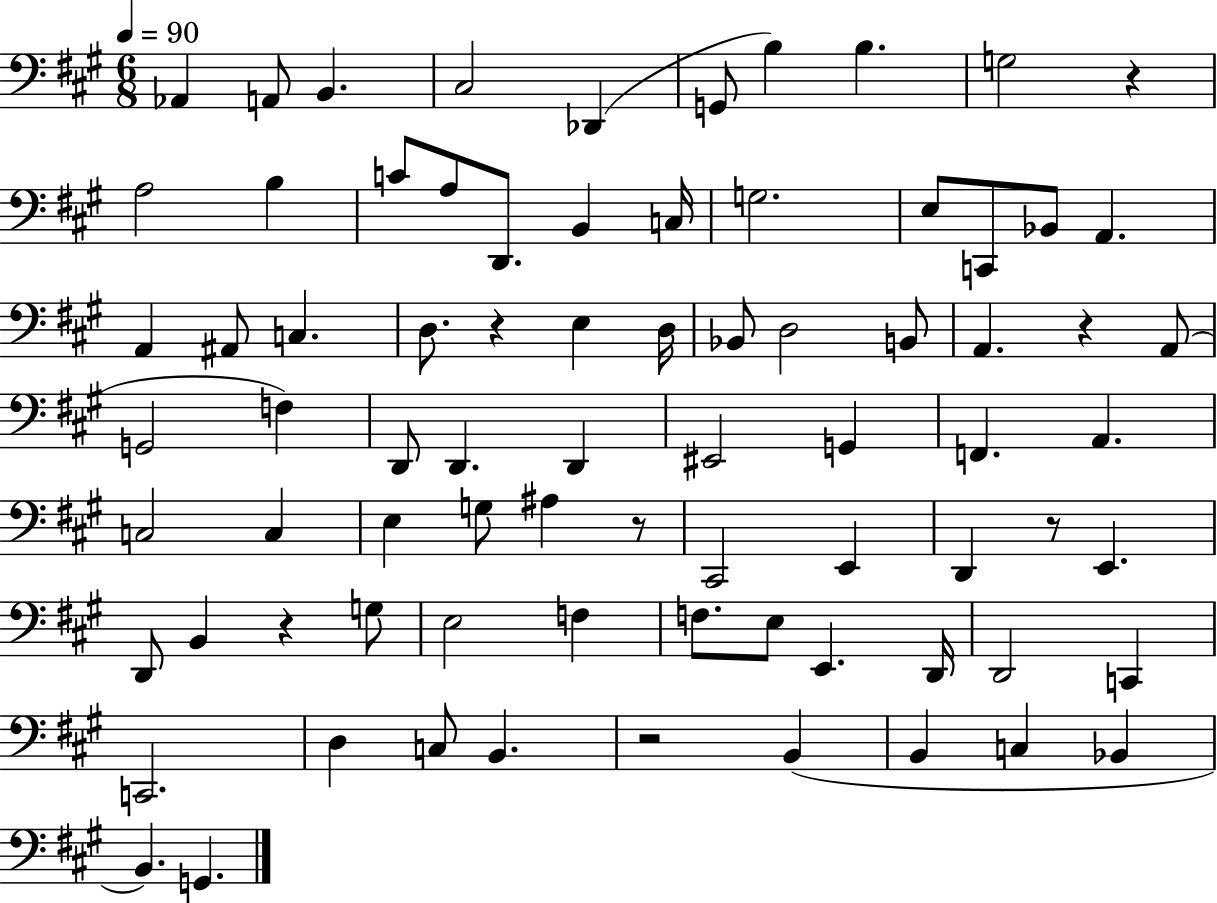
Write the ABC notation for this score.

X:1
T:
M:6/8
L:1/8
Q:1/4=90
K:A clef=bass
_A,,2 =A,, B,,3 | C,4 (_D,,2 | =G,, B,2) B,3 | =G,4 z2 |
A,4 B,2 | =C A, D,,3/2 B,,2 =C,/2 | =G,6 | E, =C,, _B,, A,,3 |
A,,2 ^A,, =C,3 | D,3/2 z2 E,2 D,/2 | _B,, D,4 =B,, | A,,3 z2 (A,, |
=G,,4 =F,2) | D,, D,,3 D,,2 | ^E,,4 =G,,2 | =F,,3 A,,3 |
=C,4 =C,2 | E,2 =G, ^A,2 z | C,,4 E,,2 | D,,2 z E,,3 |
D,, B,,2 z2 =G, | E,4 =F,2 | =F,3/2 E, E,,3 D,,/2 | D,,4 =C,,2 |
=C,,6 | D,2 =C, B,,3 | z4 (B,,2 | B,,2 =C,2 _B,,2 |
B,,3) =G,,3 |]